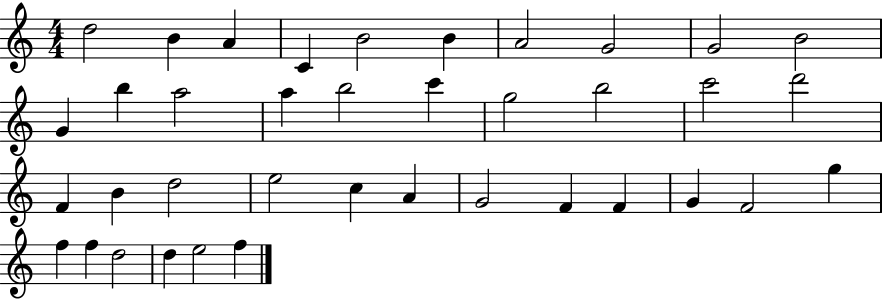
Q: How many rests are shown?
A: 0